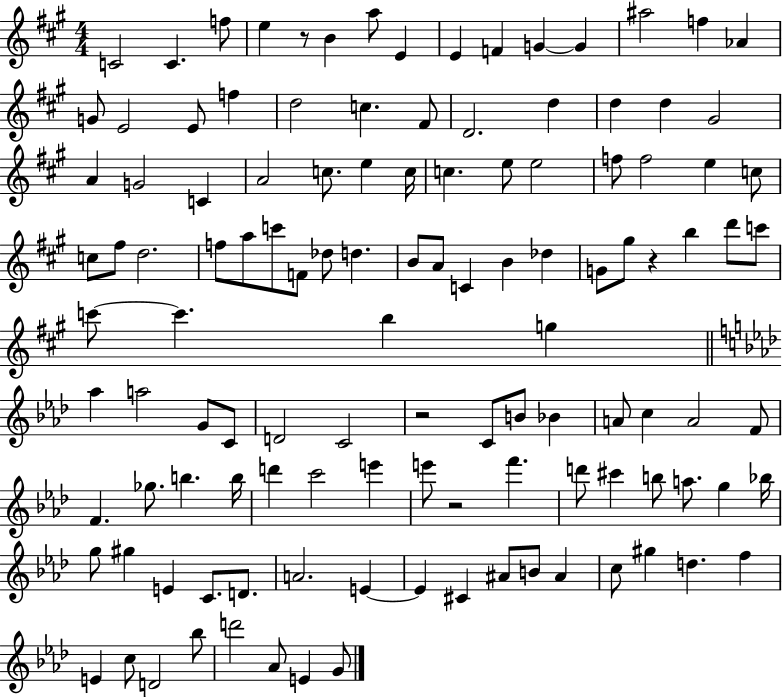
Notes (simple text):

C4/h C4/q. F5/e E5/q R/e B4/q A5/e E4/q E4/q F4/q G4/q G4/q A#5/h F5/q Ab4/q G4/e E4/h E4/e F5/q D5/h C5/q. F#4/e D4/h. D5/q D5/q D5/q G#4/h A4/q G4/h C4/q A4/h C5/e. E5/q C5/s C5/q. E5/e E5/h F5/e F5/h E5/q C5/e C5/e F#5/e D5/h. F5/e A5/e C6/e F4/e Db5/e D5/q. B4/e A4/e C4/q B4/q Db5/q G4/e G#5/e R/q B5/q D6/e C6/e C6/e C6/q. B5/q G5/q Ab5/q A5/h G4/e C4/e D4/h C4/h R/h C4/e B4/e Bb4/q A4/e C5/q A4/h F4/e F4/q. Gb5/e. B5/q. B5/s D6/q C6/h E6/q E6/e R/h F6/q. D6/e C#6/q B5/e A5/e. G5/q Bb5/s G5/e G#5/q E4/q C4/e. D4/e. A4/h. E4/q E4/q C#4/q A#4/e B4/e A#4/q C5/e G#5/q D5/q. F5/q E4/q C5/e D4/h Bb5/e D6/h Ab4/e E4/q G4/e